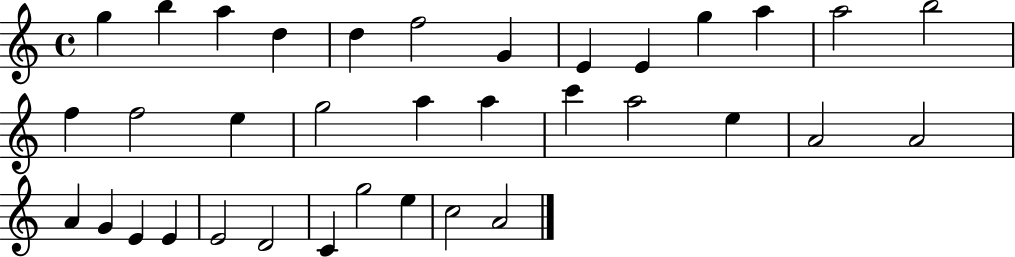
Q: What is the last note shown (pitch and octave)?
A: A4